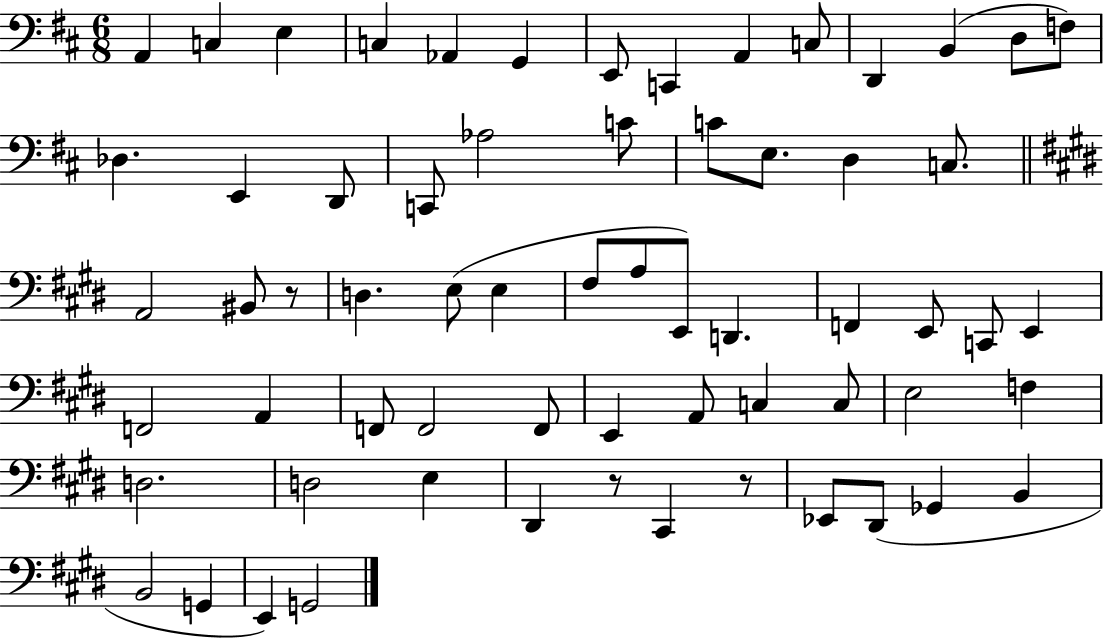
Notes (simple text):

A2/q C3/q E3/q C3/q Ab2/q G2/q E2/e C2/q A2/q C3/e D2/q B2/q D3/e F3/e Db3/q. E2/q D2/e C2/e Ab3/h C4/e C4/e E3/e. D3/q C3/e. A2/h B#2/e R/e D3/q. E3/e E3/q F#3/e A3/e E2/e D2/q. F2/q E2/e C2/e E2/q F2/h A2/q F2/e F2/h F2/e E2/q A2/e C3/q C3/e E3/h F3/q D3/h. D3/h E3/q D#2/q R/e C#2/q R/e Eb2/e D#2/e Gb2/q B2/q B2/h G2/q E2/q G2/h